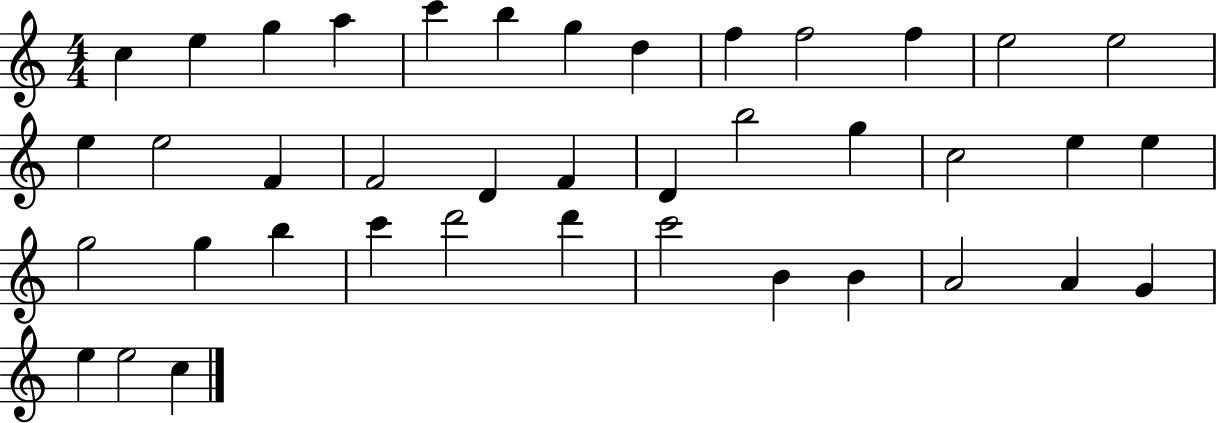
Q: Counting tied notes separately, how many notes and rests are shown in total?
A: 40